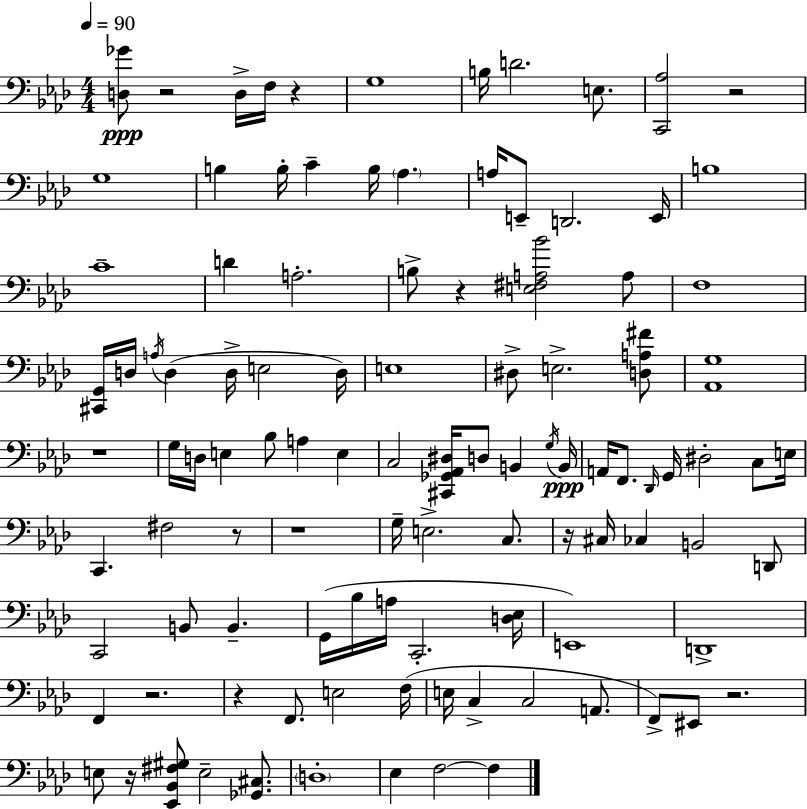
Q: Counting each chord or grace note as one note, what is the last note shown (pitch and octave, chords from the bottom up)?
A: F3